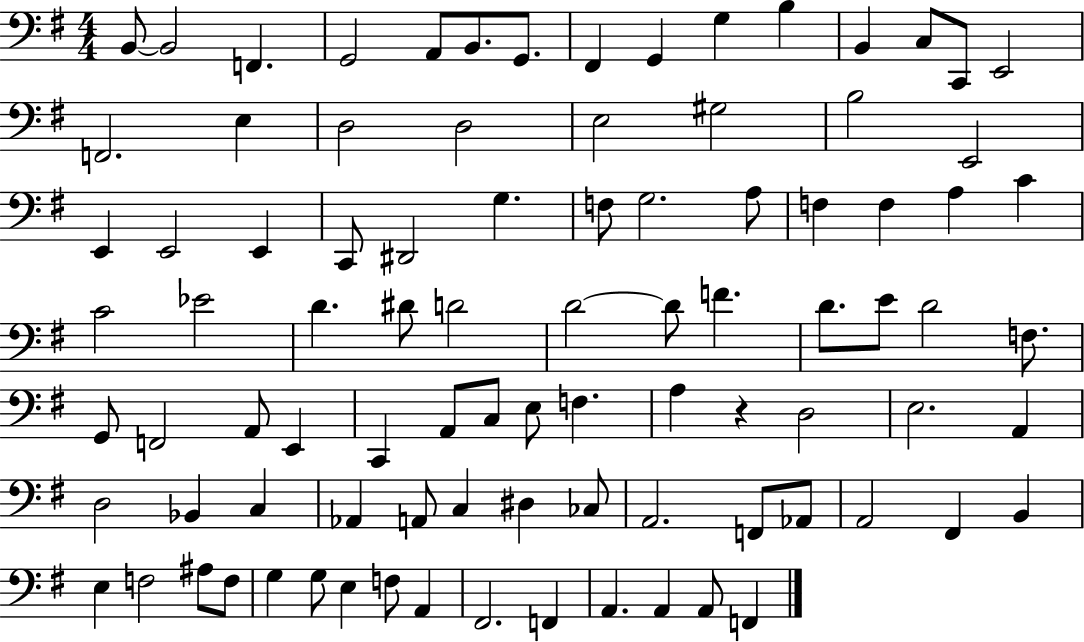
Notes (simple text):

B2/e B2/h F2/q. G2/h A2/e B2/e. G2/e. F#2/q G2/q G3/q B3/q B2/q C3/e C2/e E2/h F2/h. E3/q D3/h D3/h E3/h G#3/h B3/h E2/h E2/q E2/h E2/q C2/e D#2/h G3/q. F3/e G3/h. A3/e F3/q F3/q A3/q C4/q C4/h Eb4/h D4/q. D#4/e D4/h D4/h D4/e F4/q. D4/e. E4/e D4/h F3/e. G2/e F2/h A2/e E2/q C2/q A2/e C3/e E3/e F3/q. A3/q R/q D3/h E3/h. A2/q D3/h Bb2/q C3/q Ab2/q A2/e C3/q D#3/q Cb3/e A2/h. F2/e Ab2/e A2/h F#2/q B2/q E3/q F3/h A#3/e F3/e G3/q G3/e E3/q F3/e A2/q F#2/h. F2/q A2/q. A2/q A2/e F2/q